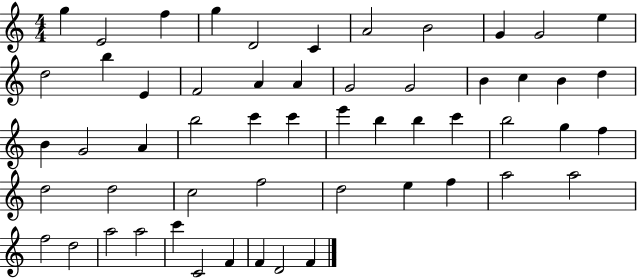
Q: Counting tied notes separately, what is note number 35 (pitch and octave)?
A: G5